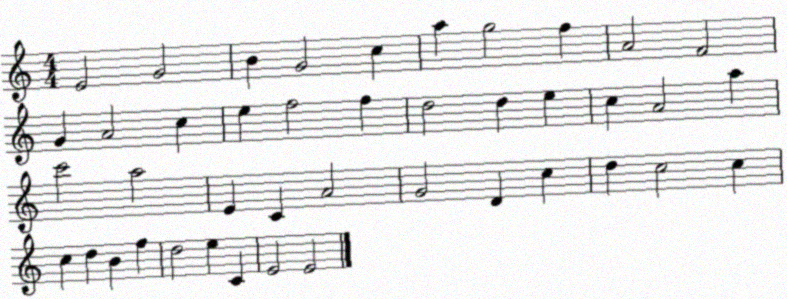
X:1
T:
M:4/4
L:1/8
K:C
E4 G4 | B2 G4 c2 | a2 g4 f2 | A4 F4 |
G2 A4 c2 | e2 f4 f2 | d4 d2 e2 | c2 A4 a2 |
c'4 a4 | E2 C2 A4 | G4 D2 c2 | d2 c4 c2 |
c2 d2 B2 f2 | d4 e2 C2 | E4 E4 |]